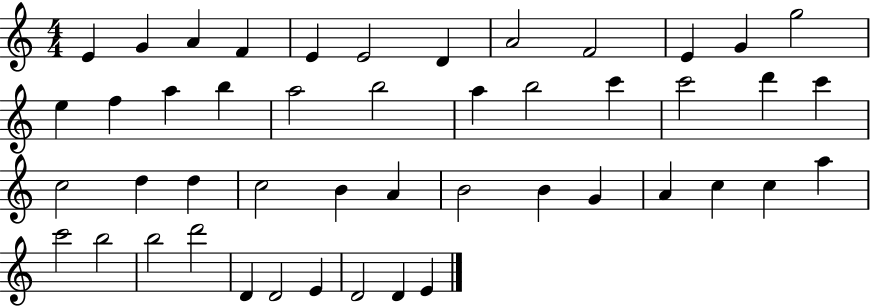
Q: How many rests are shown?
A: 0